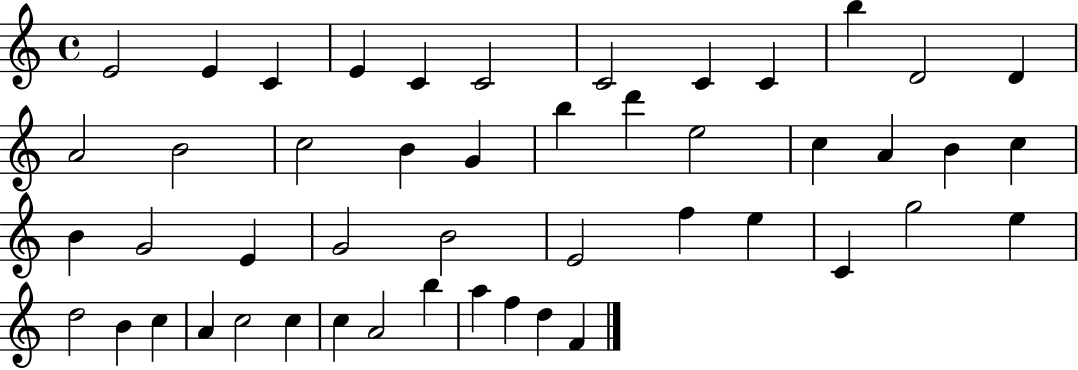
E4/h E4/q C4/q E4/q C4/q C4/h C4/h C4/q C4/q B5/q D4/h D4/q A4/h B4/h C5/h B4/q G4/q B5/q D6/q E5/h C5/q A4/q B4/q C5/q B4/q G4/h E4/q G4/h B4/h E4/h F5/q E5/q C4/q G5/h E5/q D5/h B4/q C5/q A4/q C5/h C5/q C5/q A4/h B5/q A5/q F5/q D5/q F4/q